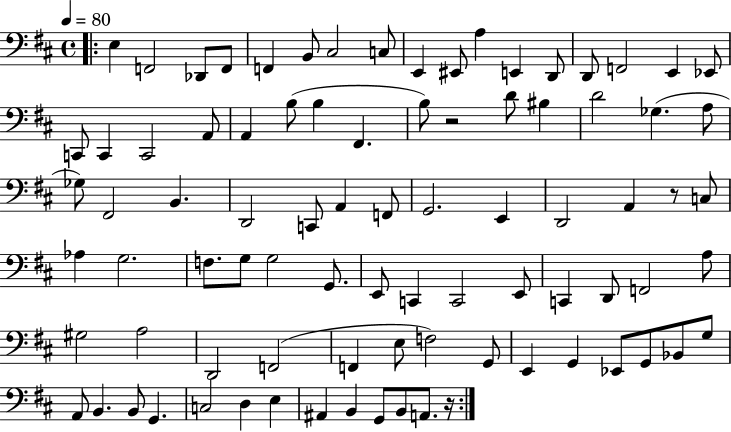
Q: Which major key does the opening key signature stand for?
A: D major